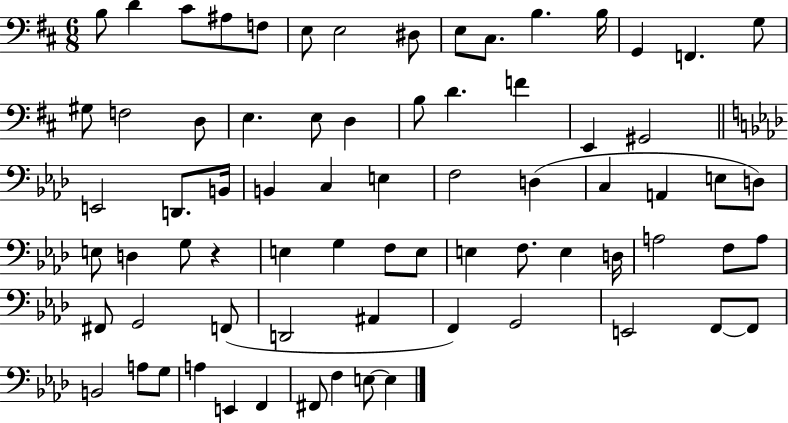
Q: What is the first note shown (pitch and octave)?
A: B3